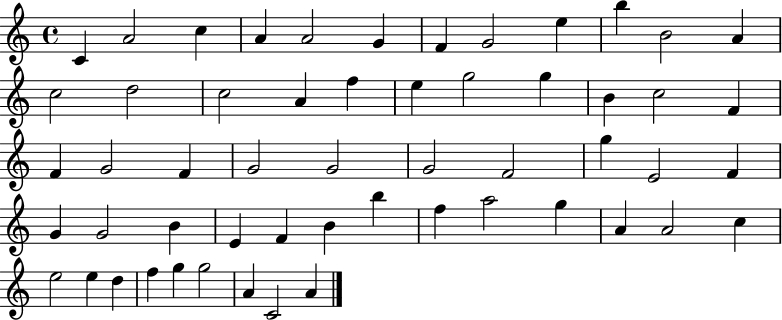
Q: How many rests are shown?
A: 0